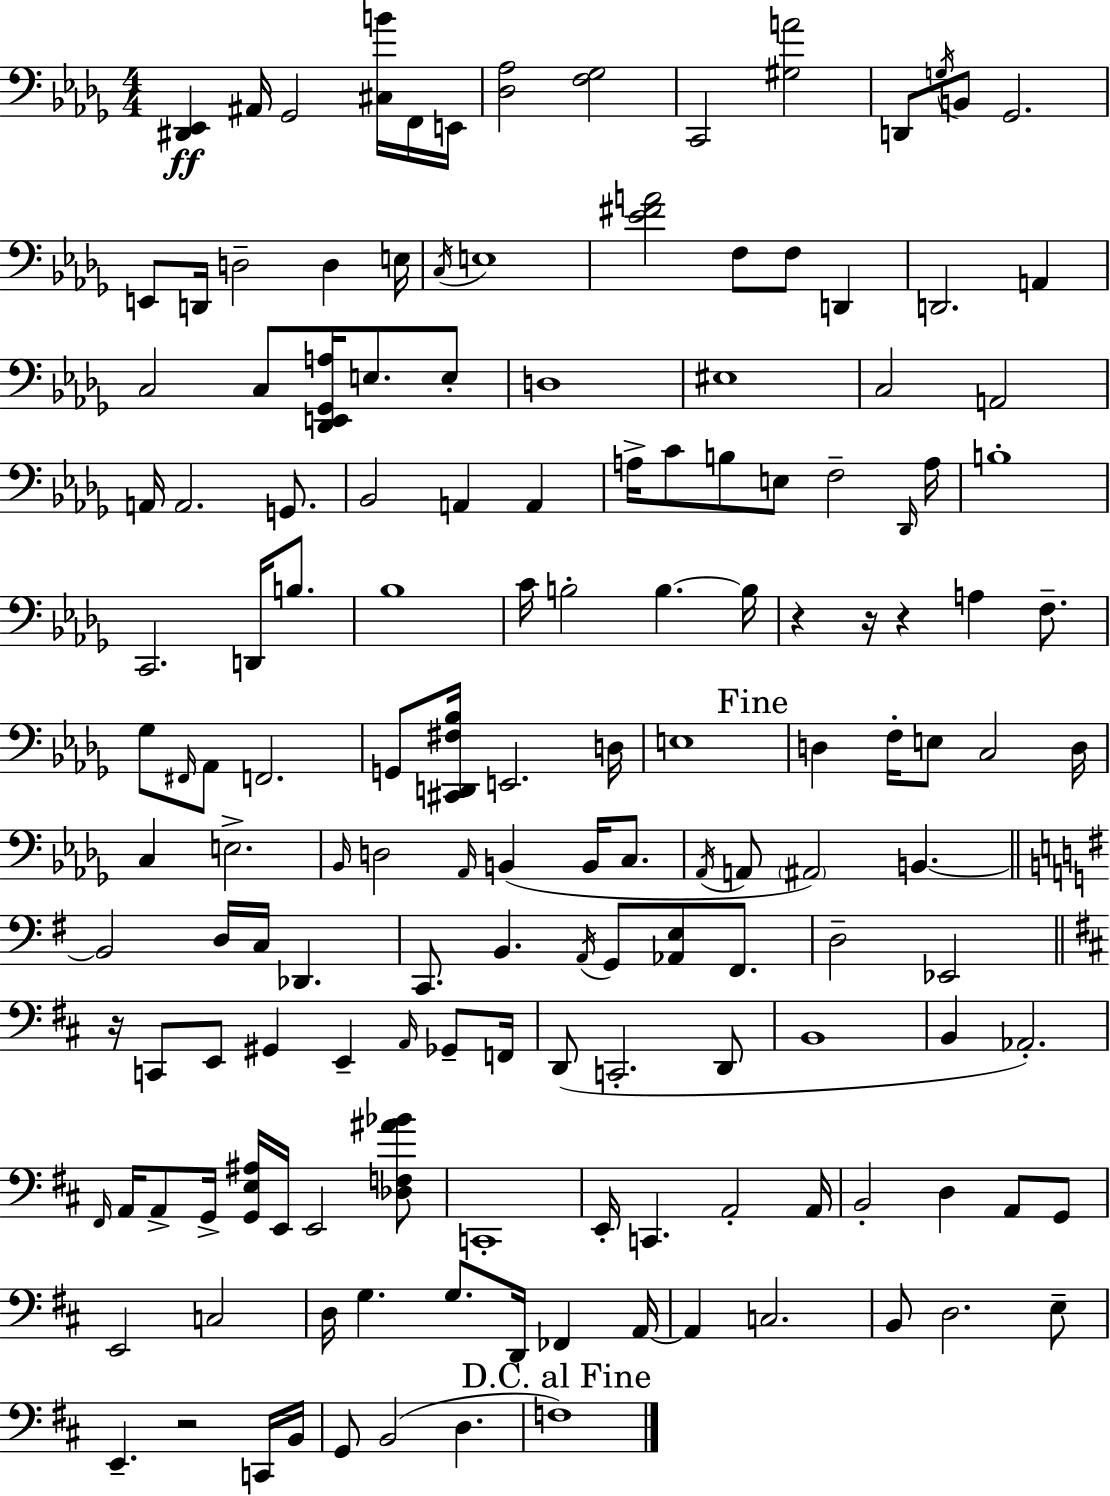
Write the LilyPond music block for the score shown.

{
  \clef bass
  \numericTimeSignature
  \time 4/4
  \key bes \minor
  <dis, ees,>4\ff ais,16 ges,2 <cis b'>16 f,16 e,16 | <des aes>2 <f ges>2 | c,2 <gis a'>2 | d,8 \acciaccatura { g16 } b,8 ges,2. | \break e,8 d,16 d2-- d4 e16 | \acciaccatura { c16 } e1 | <ees' fis' a'>2 f8 f8 d,4 | d,2. a,4 | \break c2 c8 <des, e, ges, a>16 e8. e8-. | d1 | eis1 | c2 a,2 | \break a,16 a,2. g,8. | bes,2 a,4 a,4 | a16-> c'8 b8 e8 f2-- \grace { des,16 } a16 | b1-. | \break c,2. d,16 b8. | bes1 | c'16 b2-. b4.~ b16 | r4 r16 r4 a4 f8.-- | \break ges8 \grace { fis,16 } aes,8 f,2. | g,8 <cis, d, fis bes>16 e,2. d16 | e1 | \once \override Score.RehearsalMark.break-visibility = #begin-of-line-invisible \once \override Score.RehearsalMark.self-alignment-X = #RIGHT \mark "Fine" d4 f16-. e8 c2 d16 | \break c4 e2.-> | \grace { bes,16 } d2 \grace { aes,16 } b,4( b,16 c8. | \acciaccatura { aes,16 } a,8 \parenthesize ais,2) b,4.~ | \bar "||" \break \key e \minor b,2 d16 c16 des,4. | c,8. b,4. \acciaccatura { a,16 } g,8 <aes, e>8 fis,8. | d2-- ees,2 | \bar "||" \break \key d \major r16 c,8 e,8 gis,4 e,4-- \grace { a,16 } ges,8-- f,16 | d,8( c,2.-. d,8 | b,1 | b,4 aes,2.-.) | \break \grace { fis,16 } a,16 a,8-> g,16-> <g, e ais>16 e,16 e,2 <des f ais' bes'>8 | c,1-. | e,16-. c,4. a,2-. a,16 | b,2-. d4 a,8 g,8 | \break e,2 c2 | d16 g4. g8. d,16 fes,4 a,16~ | a,4 c2. | b,8 d2. e8-- | \break e,4.-- r2 c,16 b,16 | g,8 b,2( d4. | f1) | \once \override Score.RehearsalMark.break-visibility = #begin-of-line-invisible \once \override Score.RehearsalMark.self-alignment-X = #RIGHT \mark "D.C. al Fine" \bar "|."
}